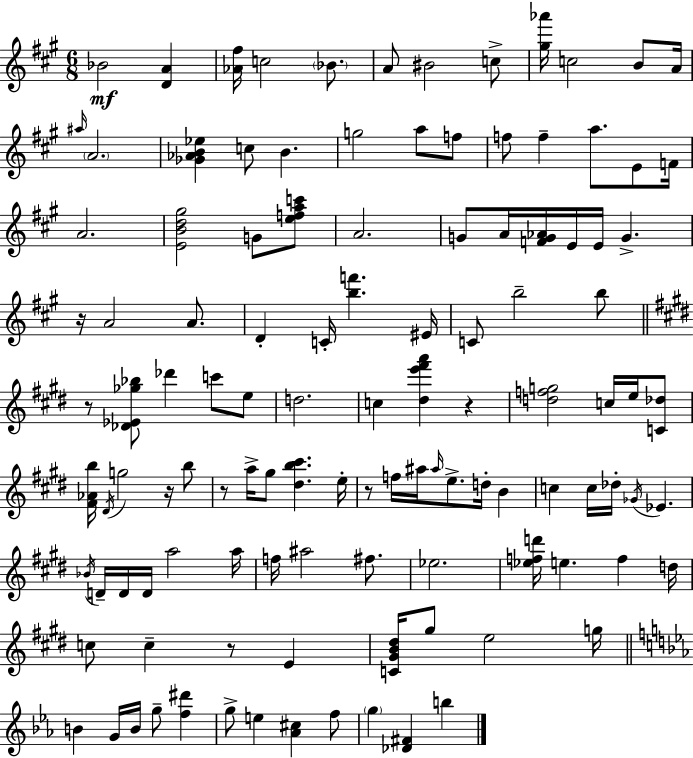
Bb4/h [D4,A4]/q [Ab4,F#5]/s C5/h Bb4/e. A4/e B#4/h C5/e [G#5,Ab6]/s C5/h B4/e A4/s {A#5/s} A4/h. [Gb4,Ab4,B4,Eb5]/q C5/e B4/q. G5/h A5/e F5/e F5/e F5/q A5/e. E4/e F4/s A4/h. [E4,B4,D5,G#5]/h G4/e [E5,F5,A5,C6]/e A4/h. G4/e A4/s [F4,G4,Ab4]/s E4/s E4/s G4/q. R/s A4/h A4/e. D4/q C4/s [B5,F6]/q. E#4/s C4/e B5/h B5/e R/e [Db4,Eb4,Gb5,Bb5]/e Db6/q C6/e E5/e D5/h. C5/q [D#5,E6,F#6,A6]/q R/q [D5,F5,G5]/h C5/s E5/s [C4,Db5]/e [F#4,Ab4,B5]/s {D#4/s} G5/h R/s B5/e R/e A5/s G#5/e [D#5,B5,C#6]/q. E5/s R/e F5/s A#5/s {A#5/s} E5/e. D5/s B4/q C5/q C5/s Db5/s {Gb4/s} Eb4/q. {Bb4/s} D4/s D4/s D4/s A5/h A5/s F5/s A#5/h F#5/e. Eb5/h. [Eb5,F5,D6]/s E5/q. F5/q D5/s C5/e C5/q R/e E4/q [C4,G#4,B4,D#5]/s G#5/e E5/h G5/s B4/q G4/s B4/s G5/e [F5,D#6]/q G5/e E5/q [Ab4,C#5]/q F5/e G5/q [Db4,F#4]/q B5/q